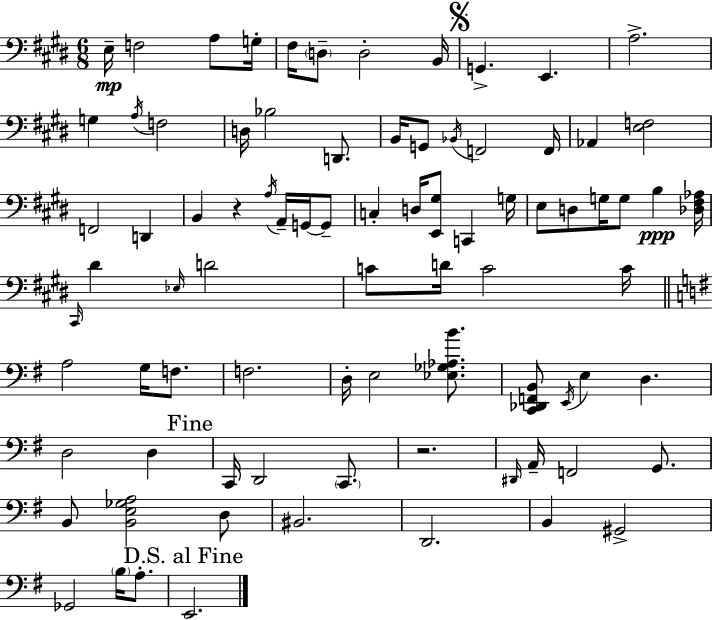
{
  \clef bass
  \numericTimeSignature
  \time 6/8
  \key e \major
  e16--\mp f2 a8 g16-. | fis16 \parenthesize d8-- d2-. b,16 | \mark \markup { \musicglyph "scripts.segno" } g,4.-> e,4. | a2.-> | \break g4 \acciaccatura { a16 } f2 | d16 bes2 d,8. | b,16 g,8 \acciaccatura { bes,16 } f,2 f,16 | aes,4 <e f>2 | \break f,2 d,4 | b,4 r4 \acciaccatura { a16 } a,16-- g,16~ g,8-- | c4-. d16 <e, gis>8 c,4 g16 | e8 d8 g16 g8 b4\ppp <des fis aes>16 | \break \grace { cis,16 } dis'4 \grace { ees16 } d'2 | c'8 d'16 c'2 c'16 | \bar "||" \break \key e \minor a2 g16 f8. | f2. | d16-. e2 <ees ges aes b'>8. | <c, des, f, b,>8 \acciaccatura { e,16 } e4 d4. | \break d2 d4 | \once \override Score.RehearsalMark.break-visibility = #begin-of-line-invisible \once \override Score.RehearsalMark.self-alignment-X = #RIGHT \mark "Fine" c,16 d,2 \parenthesize c,8. | r2. | \grace { dis,16 } a,16-- f,2 g,8. | \break b,8 <b, e ges a>2 d8 | bis,2. | d,2. | b,4 gis,2-> | \break ges,2 \parenthesize b16 a8.-. | e,2. | \once \override Score.RehearsalMark.break-visibility = #begin-of-line-invisible \once \override Score.RehearsalMark.self-alignment-X = #RIGHT \mark "D.S. al Fine" \bar "|."
}